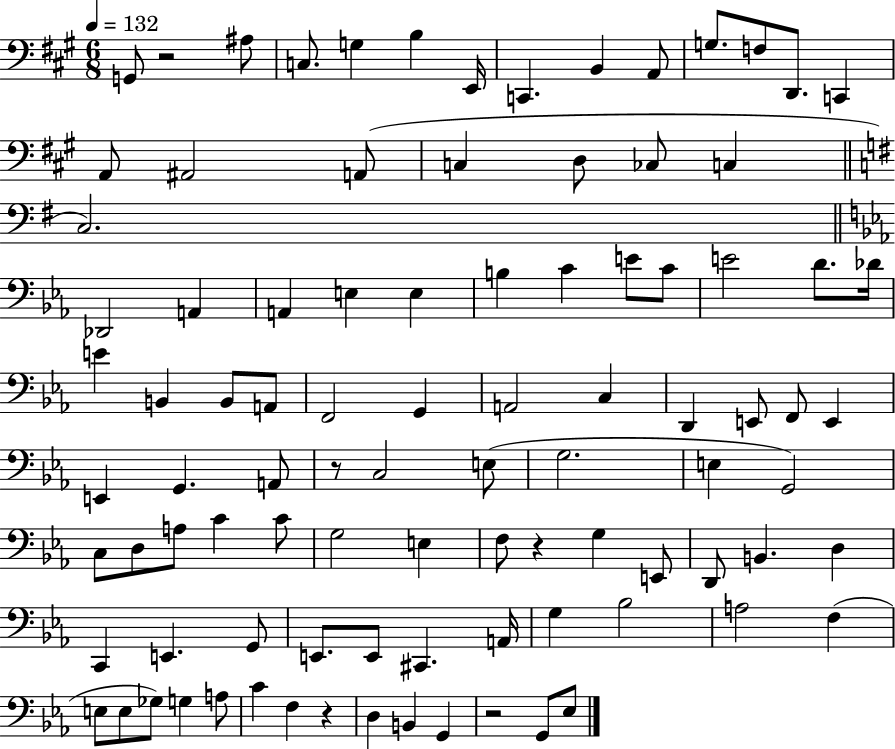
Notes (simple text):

G2/e R/h A#3/e C3/e. G3/q B3/q E2/s C2/q. B2/q A2/e G3/e. F3/e D2/e. C2/q A2/e A#2/h A2/e C3/q D3/e Cb3/e C3/q C3/h. Db2/h A2/q A2/q E3/q E3/q B3/q C4/q E4/e C4/e E4/h D4/e. Db4/s E4/q B2/q B2/e A2/e F2/h G2/q A2/h C3/q D2/q E2/e F2/e E2/q E2/q G2/q. A2/e R/e C3/h E3/e G3/h. E3/q G2/h C3/e D3/e A3/e C4/q C4/e G3/h E3/q F3/e R/q G3/q E2/e D2/e B2/q. D3/q C2/q E2/q. G2/e E2/e. E2/e C#2/q. A2/s G3/q Bb3/h A3/h F3/q E3/e E3/e Gb3/e G3/q A3/e C4/q F3/q R/q D3/q B2/q G2/q R/h G2/e Eb3/e